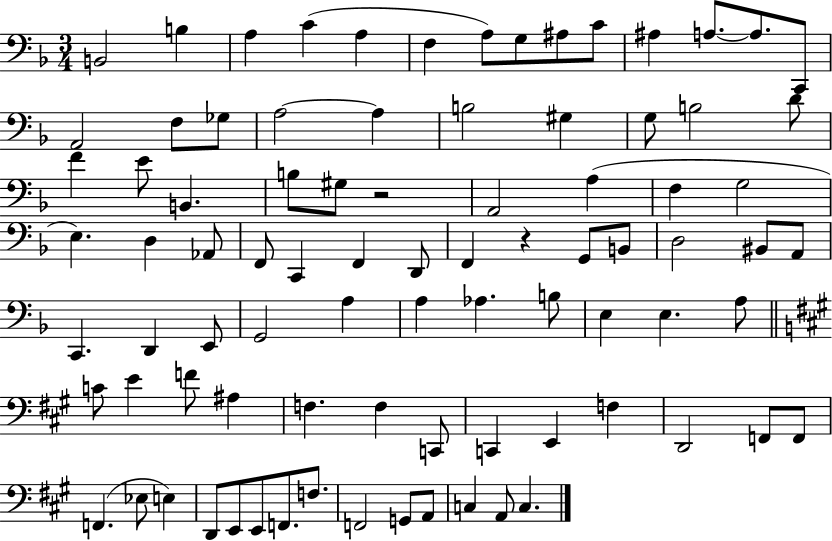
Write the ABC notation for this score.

X:1
T:
M:3/4
L:1/8
K:F clef=bass
=B,,4 =B,2 | A,2 (C2 A,2 | F,2 A,) G, ^A, C | ^A,2 =A,3/2- =A,3/2 C,, |
A,,4 F, _G, | A,4- A,2 | =B,4 ^G,2 | G, =B,4 D |
F2 E =B,,3 | =B, ^G, z4 | A,,4 (A,2 | F,2 G,4 |
E,3) D,2 _A,, | F,, C,,2 F,,2 D,, | F,,2 z2 G,, =B,, | D,4 ^B,, A,, |
C,,3 D,,2 E,, | G,,4 A,2 | A,2 _A,3 =B, | E,2 E,3 A, ||
K:A clef=bass
=C E2 =F ^A,2 | =F,3 =F,2 =C,, | =C,,2 E,,2 =F,2 | D,,4 =F,, =F,, |
(=F,,3 _E, =E,2) | D,, E,, E,, =F,,3/2 =F,3/2 | =F,,4 =G,, A,, | =C,2 A,, =C,3 |]